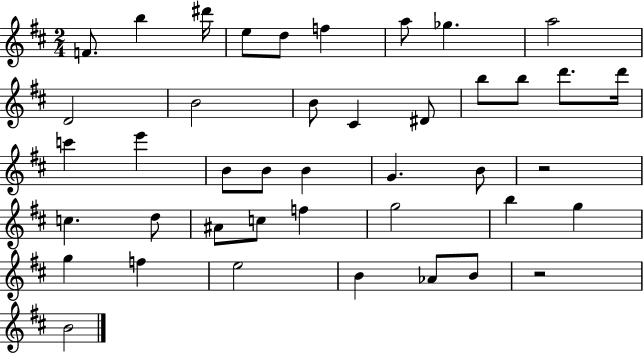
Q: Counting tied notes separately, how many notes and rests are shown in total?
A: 42